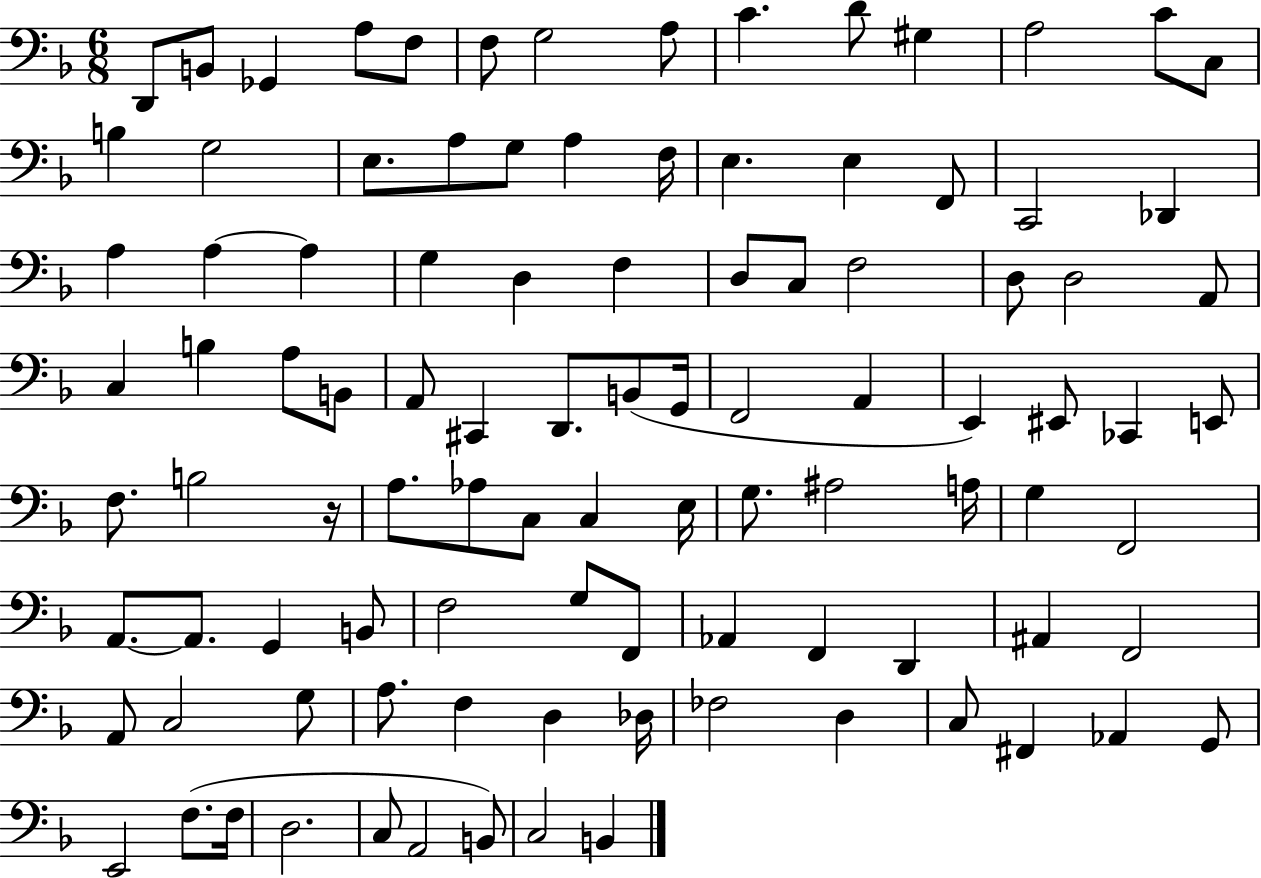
X:1
T:
M:6/8
L:1/8
K:F clef=bass
D,, =B,, _G,,2 A, F, | F, G,4 A, | C3 D ^G,2 | A,4 C C, |
=B,2 G,4 | E,3/2 A, G, A,2 F,/2 | E,3 E,2 F,, | C,,4 _D,,2 |
A,2 A,2- A,2 | G,2 D,2 F,2 | D, C, F,4 | D, D,4 A,, |
C,2 =B,2 A, =B,, | A,, ^C,,2 D,,3/2 (=B,, G,,/2 | F,,4 A,,2 | E,,2) ^E,, _C,,2 =E,, |
F,3/2 =B,4 z/2 | A,3/2 _A, C, C,2 E,/2 | G,3/2 ^A,4 =A,/2 | G,2 F,,4 |
A,,3/2- A,,3/2 G,,2 =B,, | F,4 G, F,, | _A,,2 F,,2 D,,2 | ^A,,2 F,,4 |
A,, C,4 G, | A,3/2 F,2 D,2 _D,/2 | _F,4 D,2 | C, ^F,,2 _A,,2 G,, |
E,,4 (F,3/2 F,/2 | D,6 | C, A,,4 =B,,) | C,4 =B,,2 |]